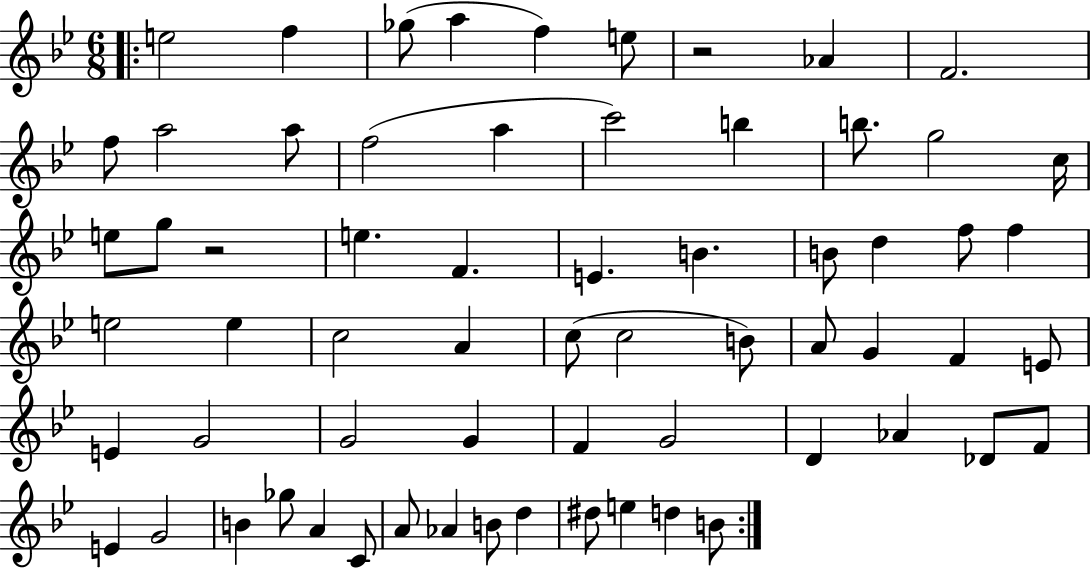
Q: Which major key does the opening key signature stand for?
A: Bb major